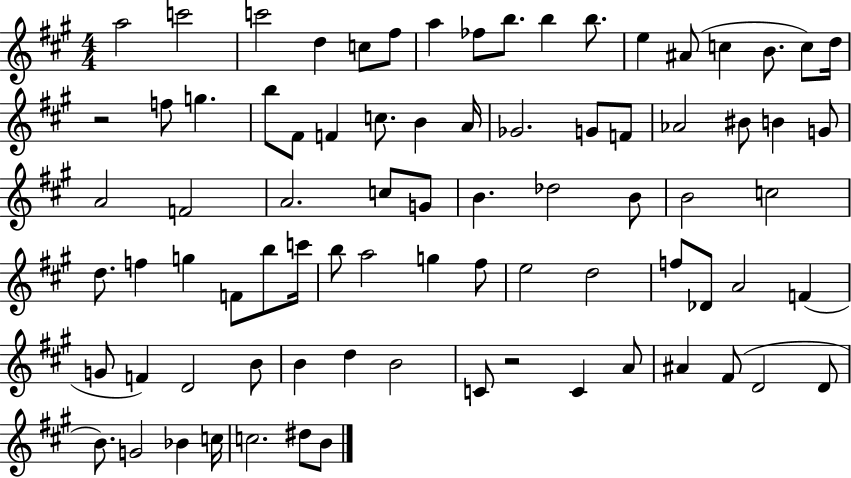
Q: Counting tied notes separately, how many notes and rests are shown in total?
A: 81